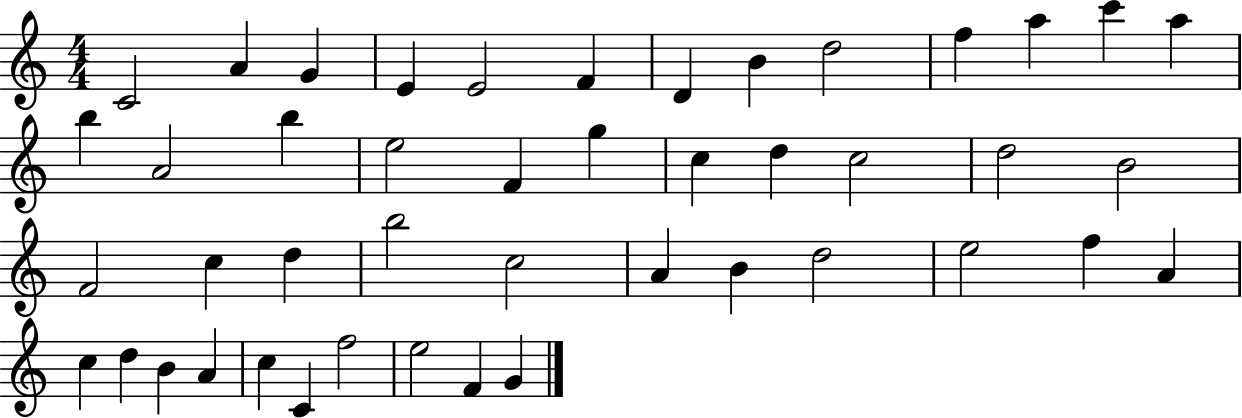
C4/h A4/q G4/q E4/q E4/h F4/q D4/q B4/q D5/h F5/q A5/q C6/q A5/q B5/q A4/h B5/q E5/h F4/q G5/q C5/q D5/q C5/h D5/h B4/h F4/h C5/q D5/q B5/h C5/h A4/q B4/q D5/h E5/h F5/q A4/q C5/q D5/q B4/q A4/q C5/q C4/q F5/h E5/h F4/q G4/q